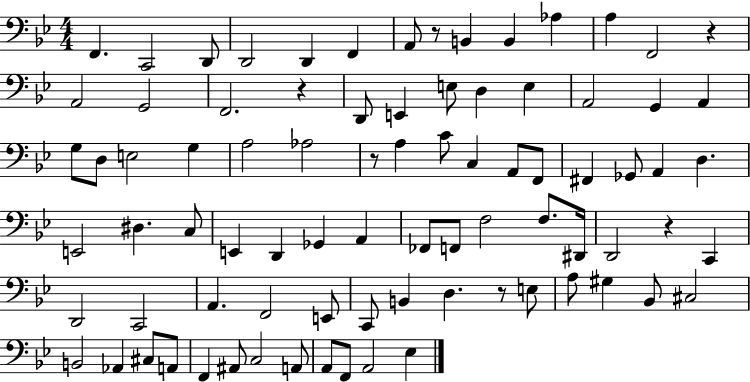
{
  \clef bass
  \numericTimeSignature
  \time 4/4
  \key bes \major
  f,4. c,2 d,8 | d,2 d,4 f,4 | a,8 r8 b,4 b,4 aes4 | a4 f,2 r4 | \break a,2 g,2 | f,2. r4 | d,8 e,4 e8 d4 e4 | a,2 g,4 a,4 | \break g8 d8 e2 g4 | a2 aes2 | r8 a4 c'8 c4 a,8 f,8 | fis,4 ges,8 a,4 d4. | \break e,2 dis4. c8 | e,4 d,4 ges,4 a,4 | fes,8 f,8 f2 f8. dis,16 | d,2 r4 c,4 | \break d,2 c,2 | a,4. f,2 e,8 | c,8 b,4 d4. r8 e8 | a8 gis4 bes,8 cis2 | \break b,2 aes,4 cis8 a,8 | f,4 ais,8 c2 a,8 | a,8 f,8 a,2 ees4 | \bar "|."
}